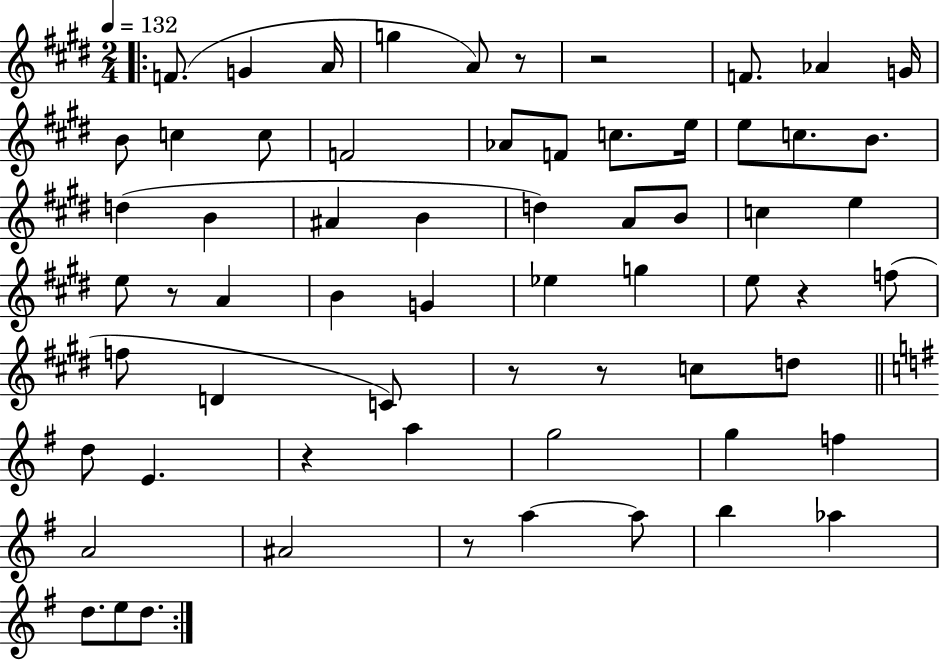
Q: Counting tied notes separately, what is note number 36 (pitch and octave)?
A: F5